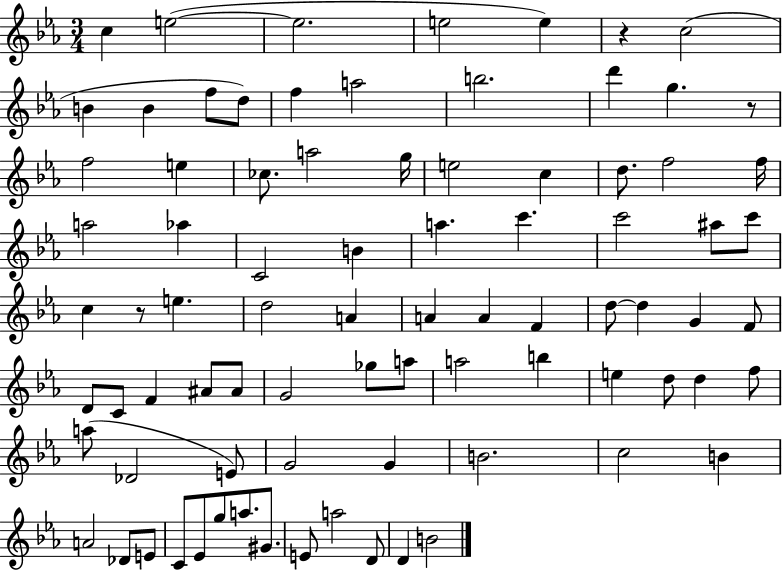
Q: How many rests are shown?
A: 3